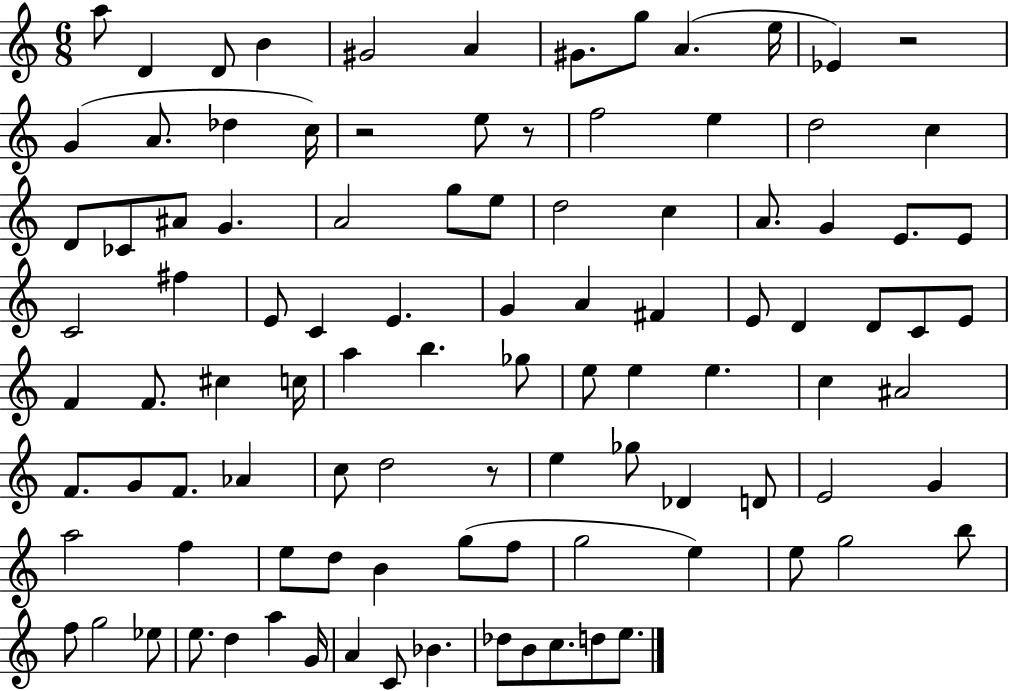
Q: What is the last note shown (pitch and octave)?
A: E5